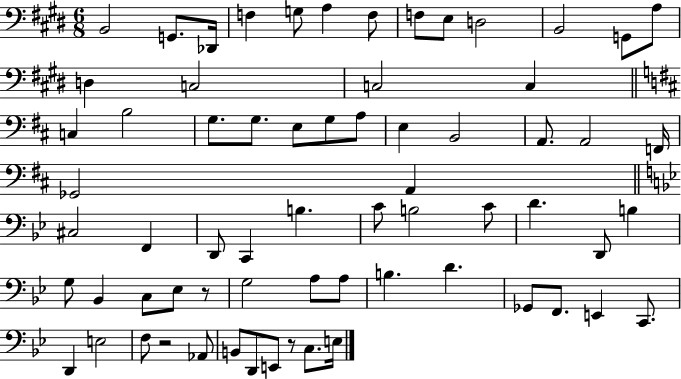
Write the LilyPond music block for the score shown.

{
  \clef bass
  \numericTimeSignature
  \time 6/8
  \key e \major
  b,2 g,8. des,16 | f4 g8 a4 f8 | f8 e8 d2 | b,2 g,8 a8 | \break d4 c2 | c2 c4 | \bar "||" \break \key b \minor c4 b2 | g8. g8. e8 g8 a8 | e4 b,2 | a,8. a,2 f,16 | \break ges,2 a,4 | \bar "||" \break \key bes \major cis2 f,4 | d,8 c,4 b4. | c'8 b2 c'8 | d'4. d,8 b4 | \break g8 bes,4 c8 ees8 r8 | g2 a8 a8 | b4. d'4. | ges,8 f,8. e,4 c,8. | \break d,4 e2 | f8 r2 aes,8 | b,8 d,8 e,8 r8 c8. e16 | \bar "|."
}